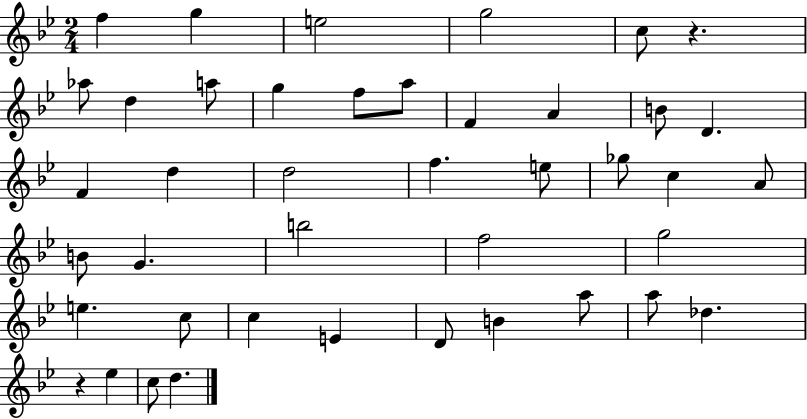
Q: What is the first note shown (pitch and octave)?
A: F5